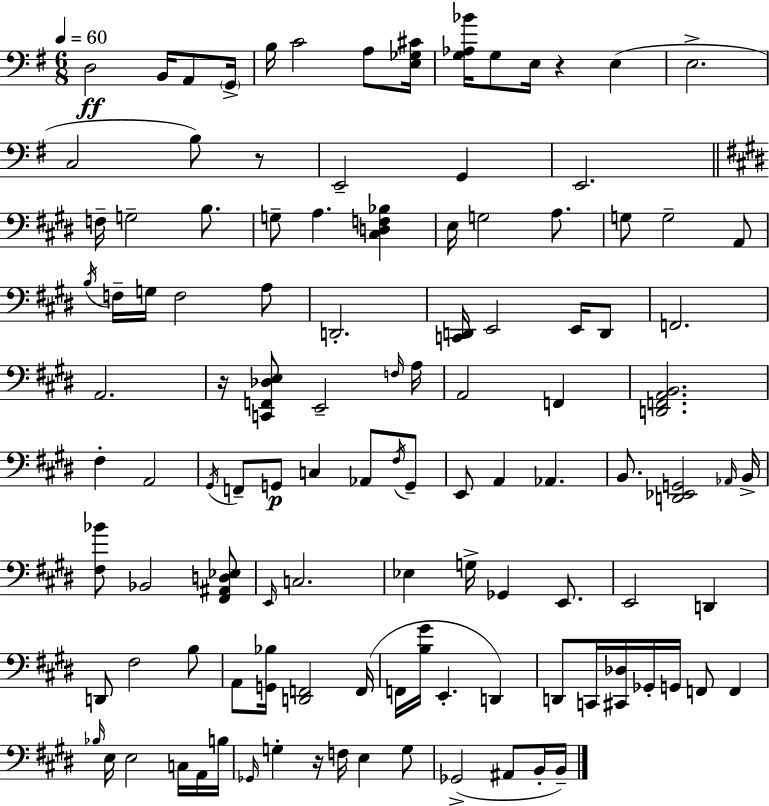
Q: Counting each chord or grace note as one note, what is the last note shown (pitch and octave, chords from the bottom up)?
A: B2